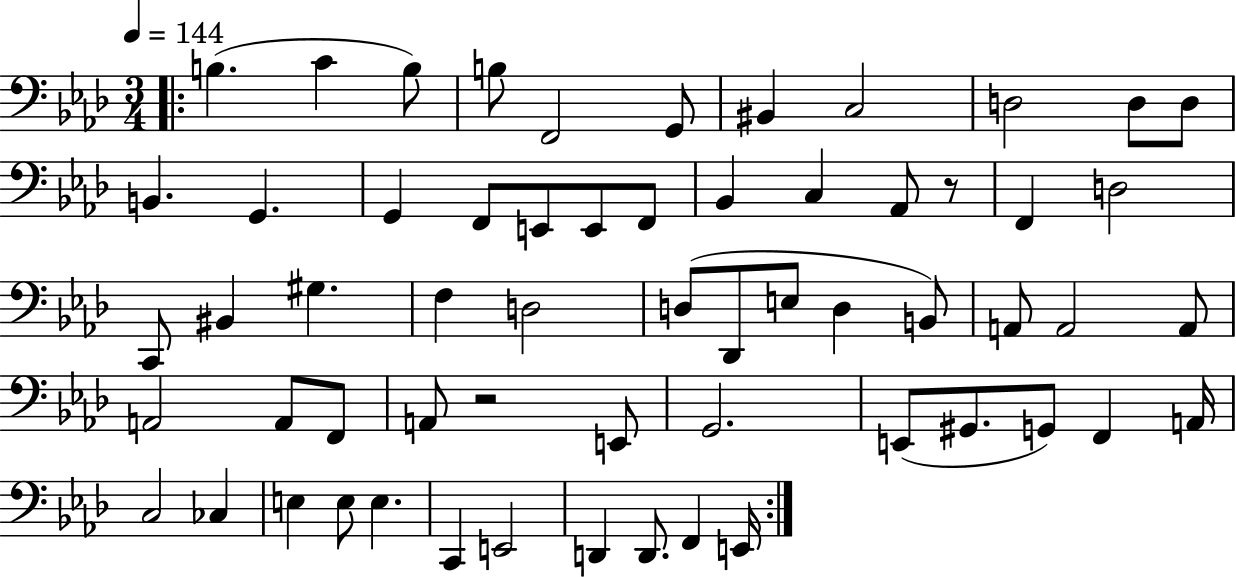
B3/q. C4/q B3/e B3/e F2/h G2/e B#2/q C3/h D3/h D3/e D3/e B2/q. G2/q. G2/q F2/e E2/e E2/e F2/e Bb2/q C3/q Ab2/e R/e F2/q D3/h C2/e B#2/q G#3/q. F3/q D3/h D3/e Db2/e E3/e D3/q B2/e A2/e A2/h A2/e A2/h A2/e F2/e A2/e R/h E2/e G2/h. E2/e G#2/e. G2/e F2/q A2/s C3/h Cb3/q E3/q E3/e E3/q. C2/q E2/h D2/q D2/e. F2/q E2/s